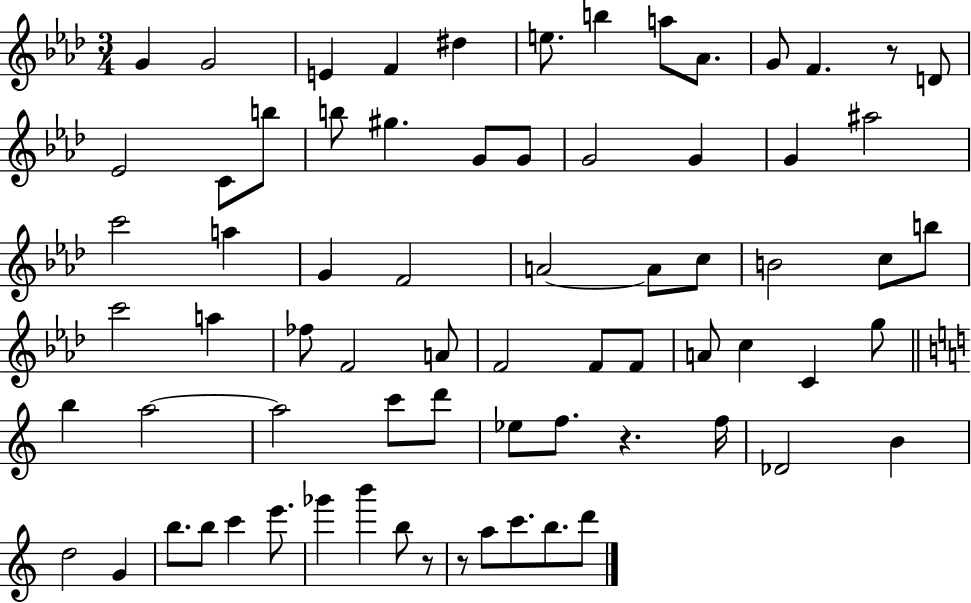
{
  \clef treble
  \numericTimeSignature
  \time 3/4
  \key aes \major
  g'4 g'2 | e'4 f'4 dis''4 | e''8. b''4 a''8 aes'8. | g'8 f'4. r8 d'8 | \break ees'2 c'8 b''8 | b''8 gis''4. g'8 g'8 | g'2 g'4 | g'4 ais''2 | \break c'''2 a''4 | g'4 f'2 | a'2~ a'8 c''8 | b'2 c''8 b''8 | \break c'''2 a''4 | fes''8 f'2 a'8 | f'2 f'8 f'8 | a'8 c''4 c'4 g''8 | \break \bar "||" \break \key c \major b''4 a''2~ | a''2 c'''8 d'''8 | ees''8 f''8. r4. f''16 | des'2 b'4 | \break d''2 g'4 | b''8. b''8 c'''4 e'''8. | ges'''4 b'''4 b''8 r8 | r8 a''8 c'''8. b''8. d'''8 | \break \bar "|."
}